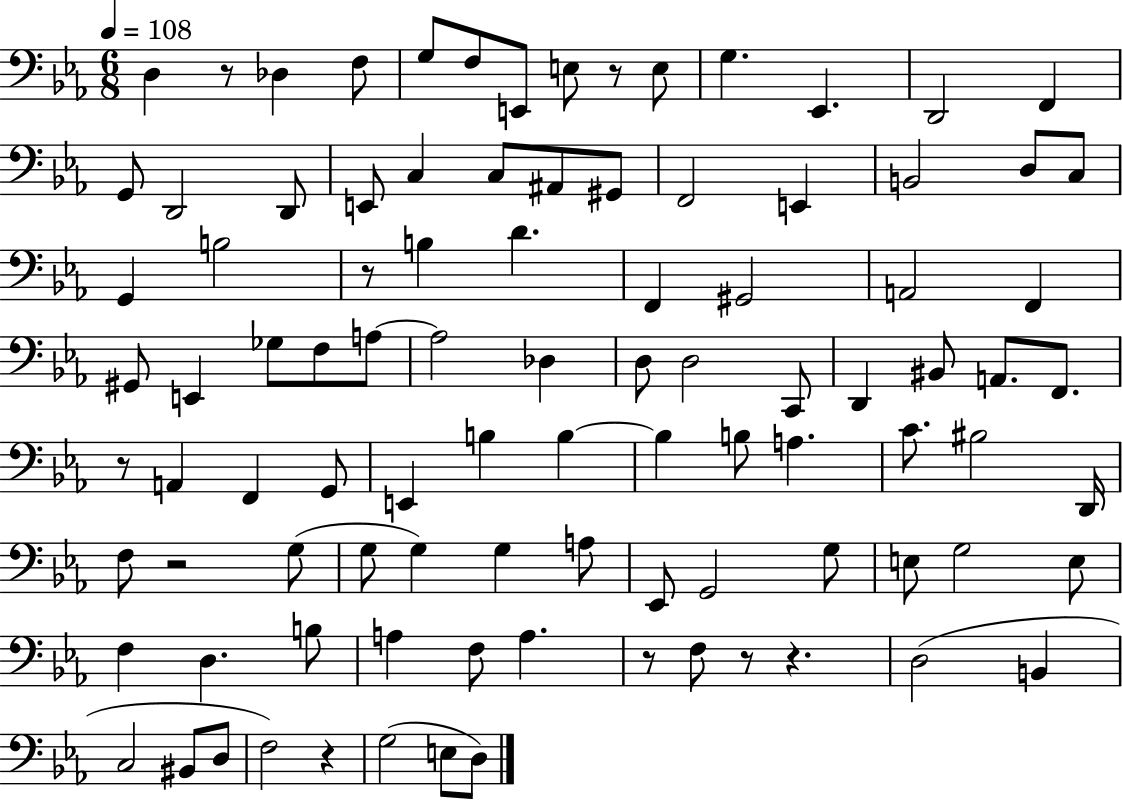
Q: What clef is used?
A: bass